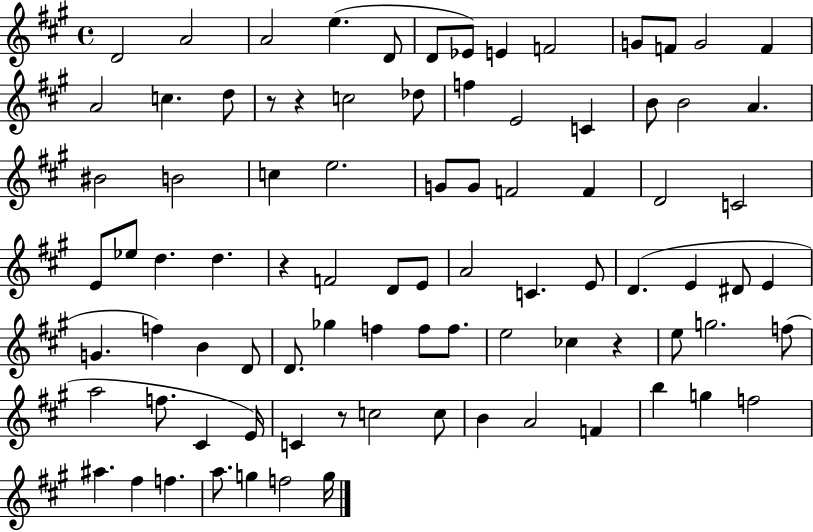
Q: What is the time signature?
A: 4/4